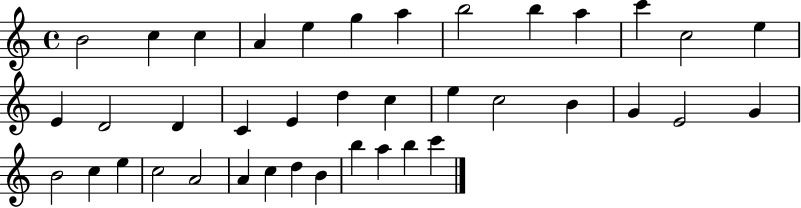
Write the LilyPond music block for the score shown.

{
  \clef treble
  \time 4/4
  \defaultTimeSignature
  \key c \major
  b'2 c''4 c''4 | a'4 e''4 g''4 a''4 | b''2 b''4 a''4 | c'''4 c''2 e''4 | \break e'4 d'2 d'4 | c'4 e'4 d''4 c''4 | e''4 c''2 b'4 | g'4 e'2 g'4 | \break b'2 c''4 e''4 | c''2 a'2 | a'4 c''4 d''4 b'4 | b''4 a''4 b''4 c'''4 | \break \bar "|."
}